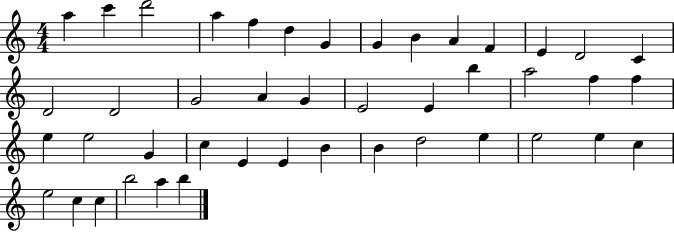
A5/q C6/q D6/h A5/q F5/q D5/q G4/q G4/q B4/q A4/q F4/q E4/q D4/h C4/q D4/h D4/h G4/h A4/q G4/q E4/h E4/q B5/q A5/h F5/q F5/q E5/q E5/h G4/q C5/q E4/q E4/q B4/q B4/q D5/h E5/q E5/h E5/q C5/q E5/h C5/q C5/q B5/h A5/q B5/q